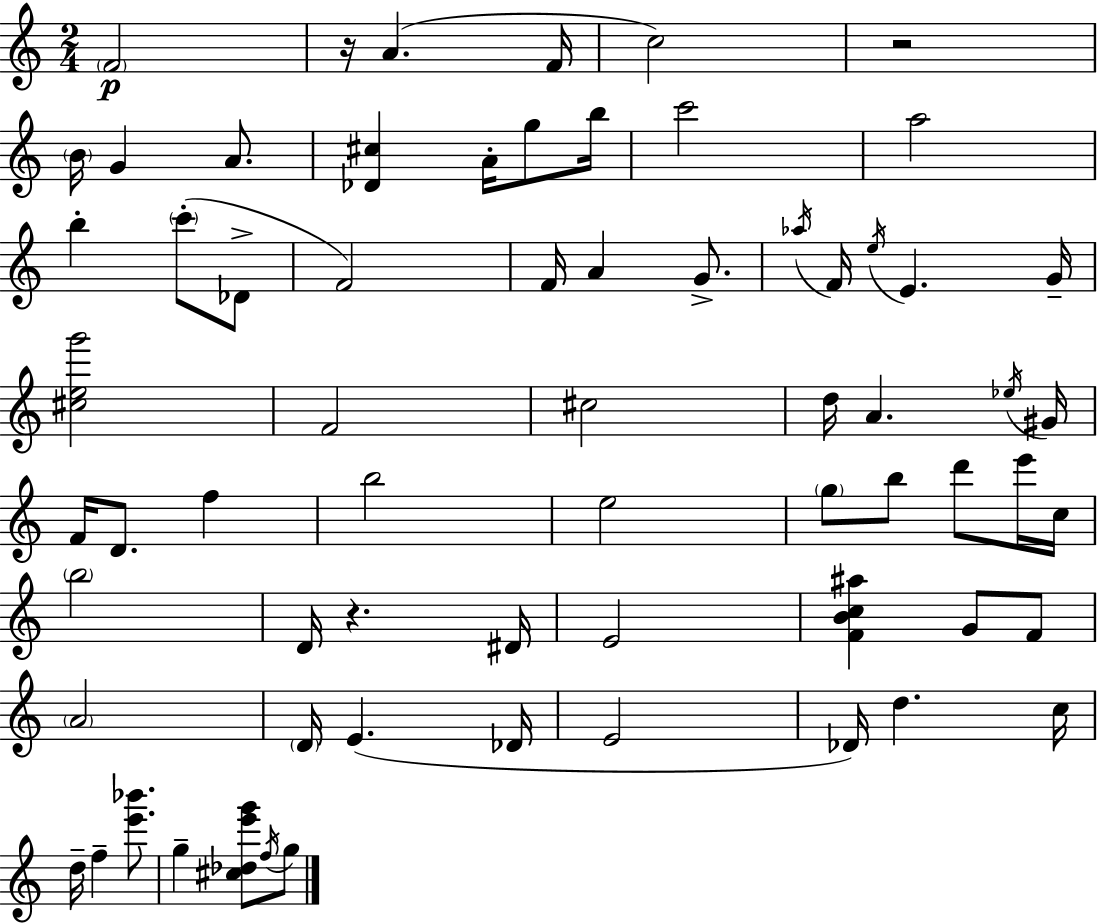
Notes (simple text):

F4/h R/s A4/q. F4/s C5/h R/h B4/s G4/q A4/e. [Db4,C#5]/q A4/s G5/e B5/s C6/h A5/h B5/q C6/e Db4/e F4/h F4/s A4/q G4/e. {Ab5/s} F4/s {E5/s} E4/q. G4/s [C#5,E5,G6]/h F4/h C#5/h D5/s A4/q. {Eb5/s} G#4/s F4/s D4/e. F5/q B5/h E5/h G5/e B5/e D6/e E6/s C5/s B5/h D4/s R/q. D#4/s E4/h [F4,B4,C5,A#5]/q G4/e F4/e A4/h D4/s E4/q. Db4/s E4/h Db4/s D5/q. C5/s D5/s F5/q [E6,Bb6]/e. G5/q [C#5,Db5,E6,G6]/e {F5/s} G5/e